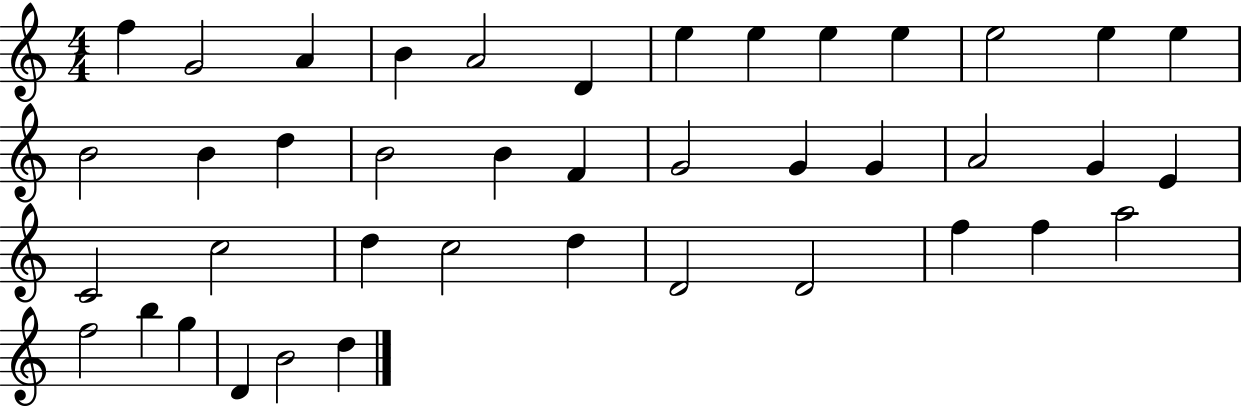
X:1
T:
M:4/4
L:1/8
K:C
f2 G4 A2 | B2 A4 D2 | e2 e2 e2 e2 | e4 e2 e2 |
B4 B2 d2 | B4 B2 F2 | G4 G2 G2 | A4 G2 E2 |
C4 c4 | d2 c4 d2 | D4 D4 | f2 f2 a4 |
f4 b2 g2 | D2 B4 d2 |]